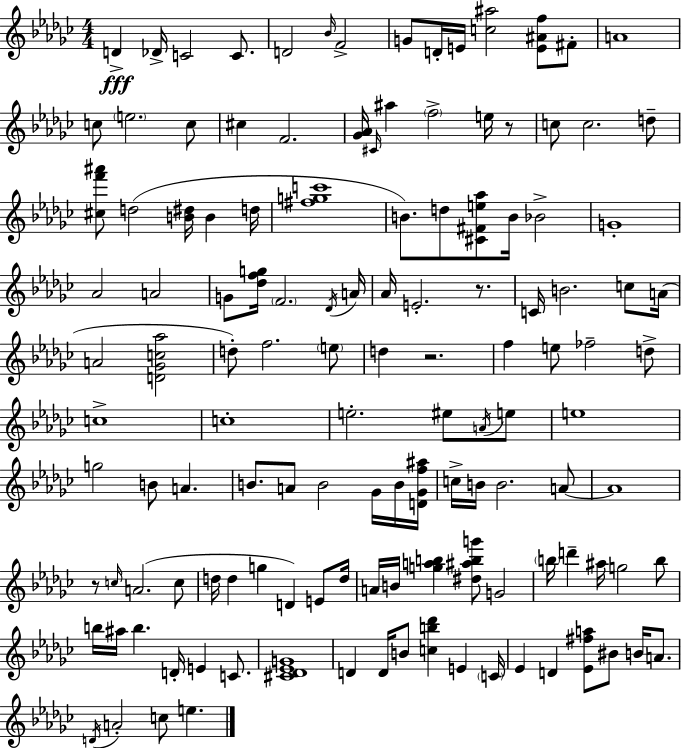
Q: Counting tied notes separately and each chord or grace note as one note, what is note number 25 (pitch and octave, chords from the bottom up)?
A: C5